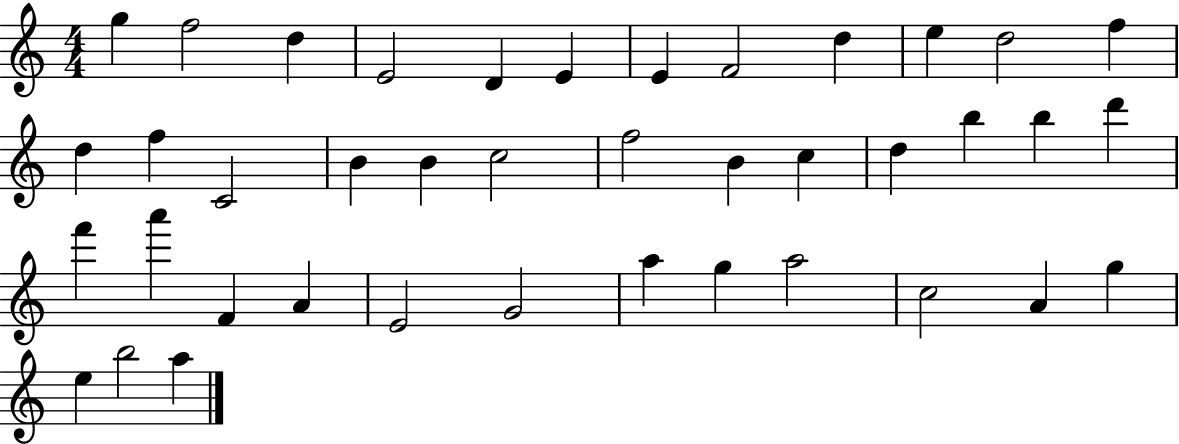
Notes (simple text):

G5/q F5/h D5/q E4/h D4/q E4/q E4/q F4/h D5/q E5/q D5/h F5/q D5/q F5/q C4/h B4/q B4/q C5/h F5/h B4/q C5/q D5/q B5/q B5/q D6/q F6/q A6/q F4/q A4/q E4/h G4/h A5/q G5/q A5/h C5/h A4/q G5/q E5/q B5/h A5/q